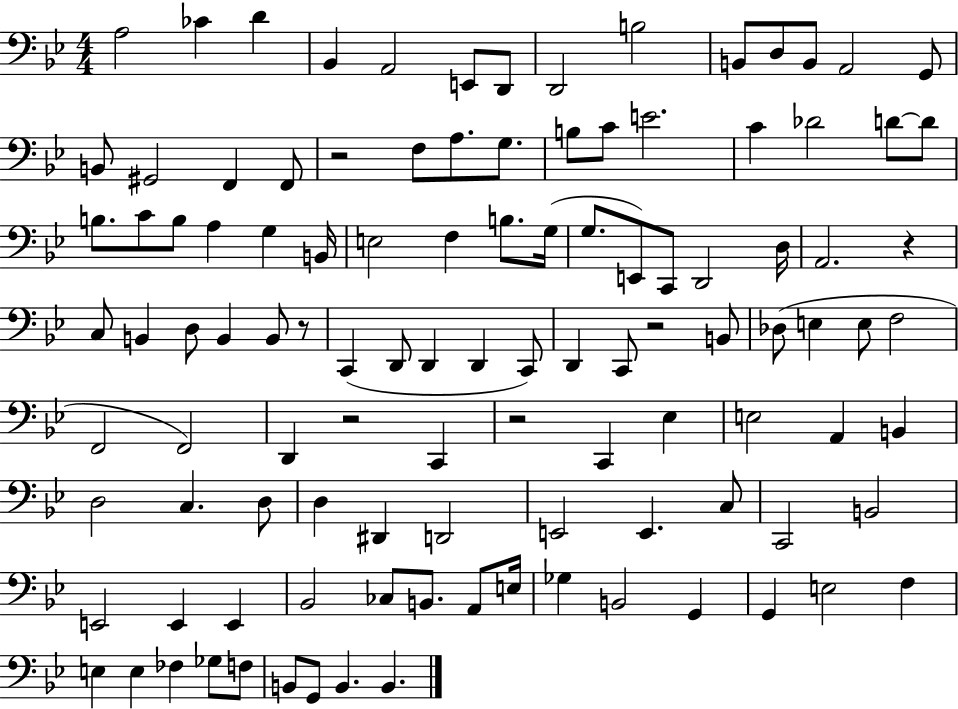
X:1
T:
M:4/4
L:1/8
K:Bb clef=bass
A,4 _C2 D2 | B,,2 A,,4 =E,, D,, | D,,4 =B,4 | =B,, D, =B,, A,,4 G,, |
=B,, ^G,,4 F,,2 F,, | z4 F, A,3/2 G,3/2 | =B, C =E6 | C2 _D4 =D- =D |
=B,3/2 C =B, A,2 G,2 =B,,/2 | =E,4 F,2 =B,3/2 (G,/2 | G,3/2 =E,,) C,, D,,4 D,/2 | A,,6 z2 |
C, =B,,2 D, =B,,2 =B,, z | (C,,2 D,, D,,2 D,,2 C,,) | D,,2 C,, z4 =B,, | (_D, =E,2 =E, F,4 |
F,,4 F,,4) | D,,2 z4 C,,2 | z4 C,,2 E,2 | =E,4 A,,2 =B,,2 |
D,4 C,3 D, | D,2 ^D,,2 =D,,4 | =E,,4 =E,,3 C, | C,,4 =B,,4 |
=E,,4 =E,,2 =E,,2 | B,,4 _C, =B,,3/2 A,, =E,/2 | _G,2 =B,,4 =G,,2 | G,,2 =E,4 F,2 |
=E,2 =E,2 _F,2 _G, =F, | =B,, G,, =B,,3 =B,,3 |]